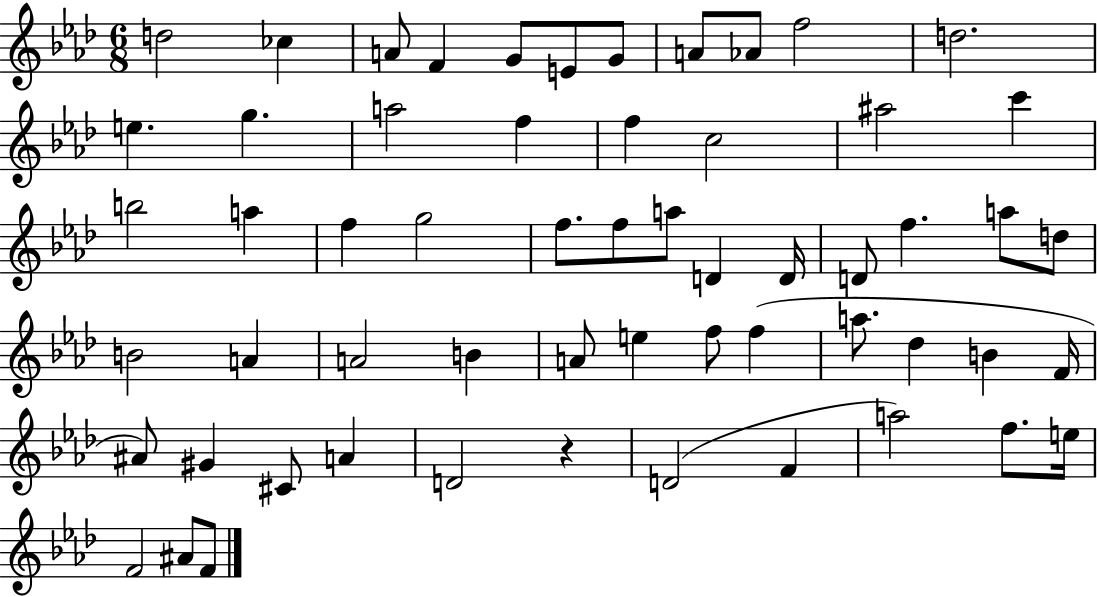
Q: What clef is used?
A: treble